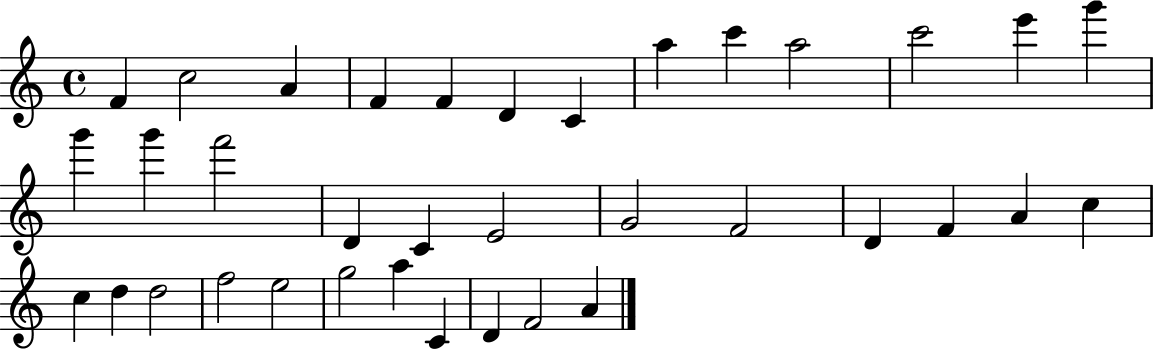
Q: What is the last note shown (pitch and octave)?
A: A4